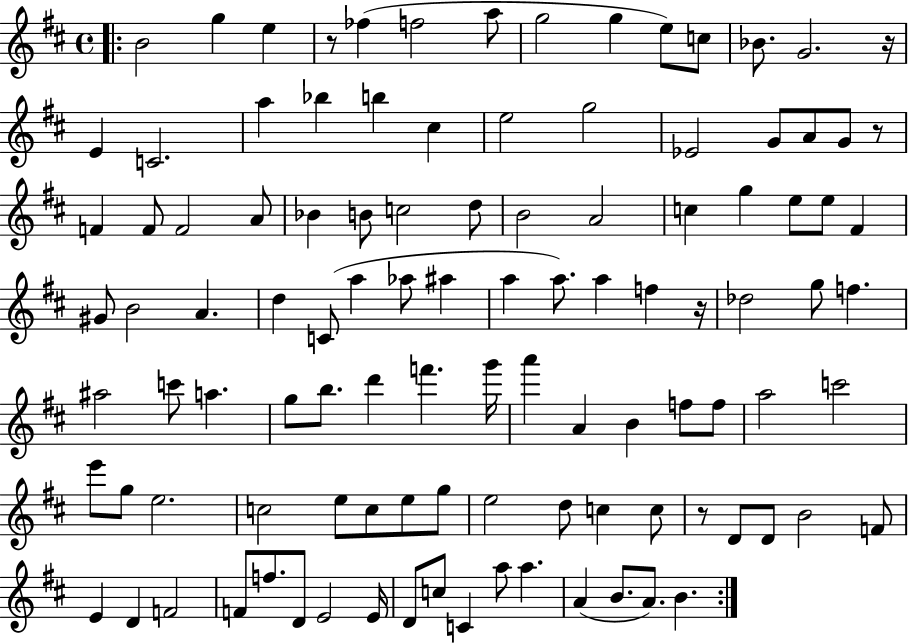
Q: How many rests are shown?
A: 5